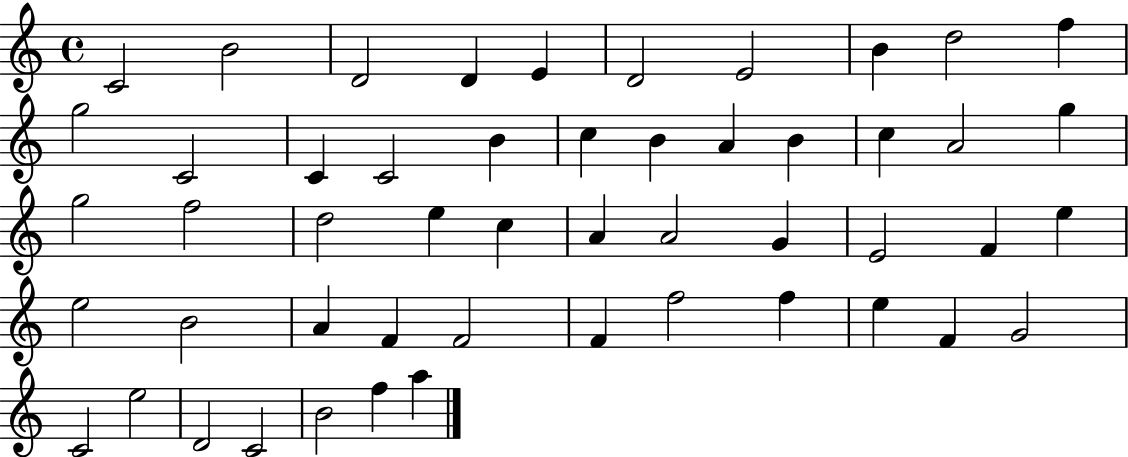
X:1
T:
M:C
L:1/8
K:C
C4 B4 | D4 D2 E2 | D4 E4 | B2 d4 f2 |
g4 C4 | C2 C4 B2 | c2 B2 A2 B2 | c2 A4 g2 |
g4 f4 | d4 e2 c2 | A2 A4 G2 | E4 F2 e2 |
e4 B4 | A2 F2 F4 | F2 f4 f2 | e2 F2 G4 |
C4 e4 | D4 C4 | B4 f2 a2 |]